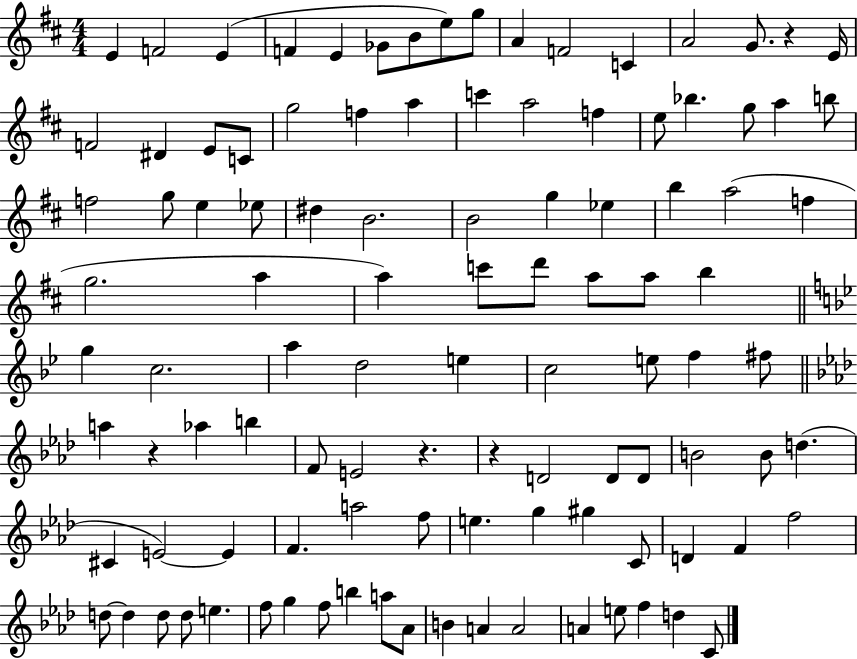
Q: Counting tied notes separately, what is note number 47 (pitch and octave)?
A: D6